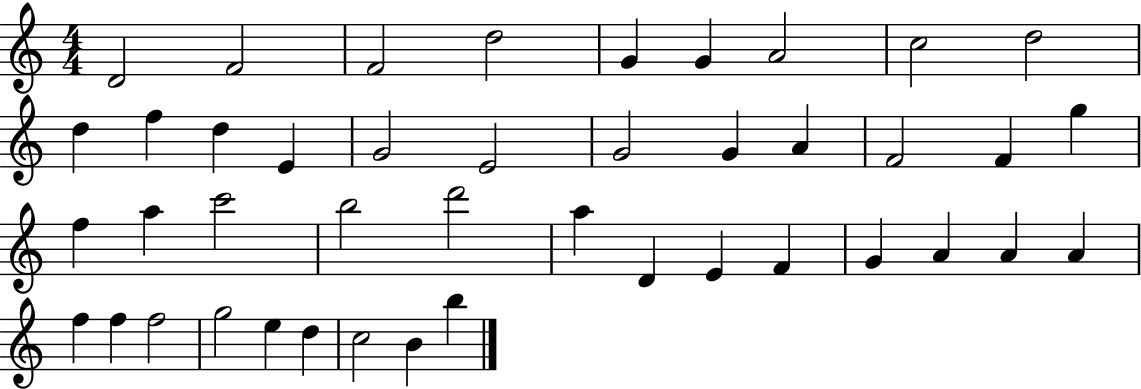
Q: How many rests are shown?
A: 0